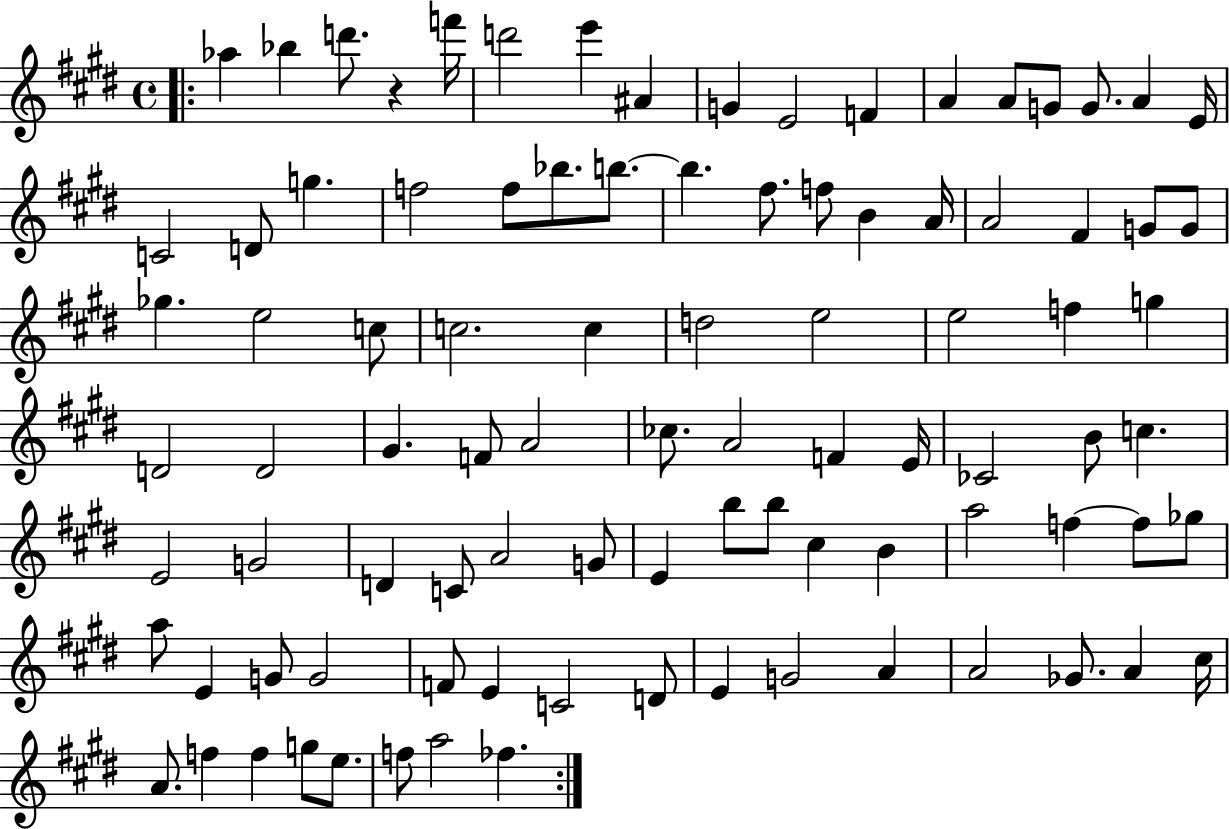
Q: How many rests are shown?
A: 1